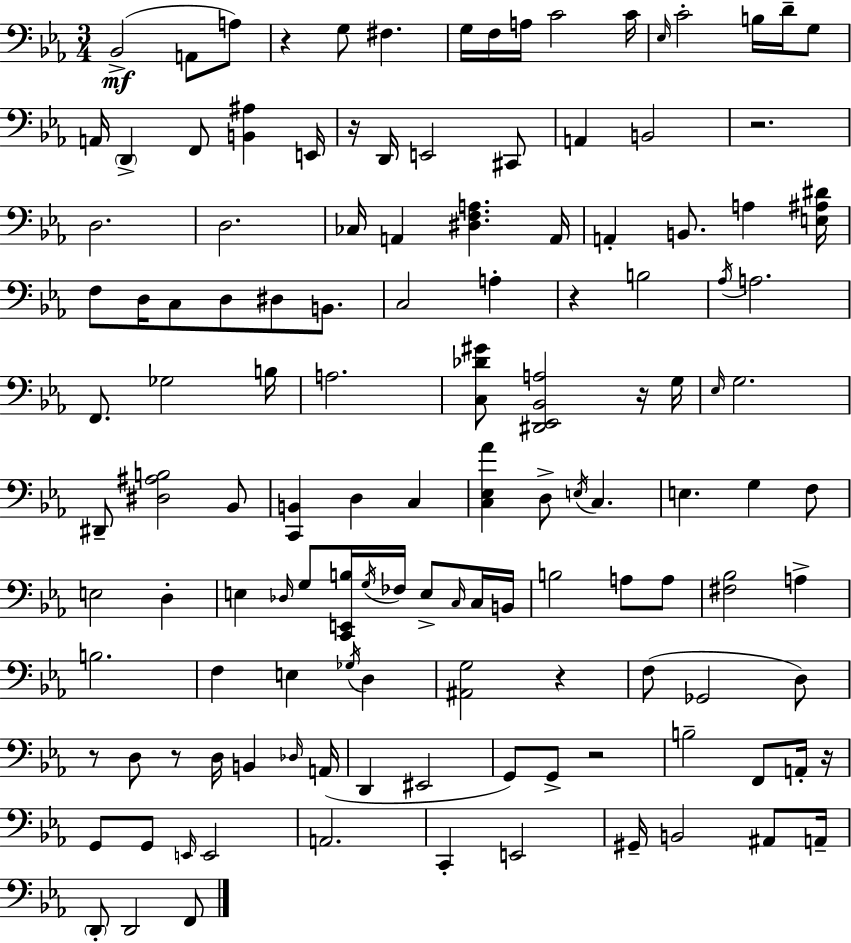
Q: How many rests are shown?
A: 10